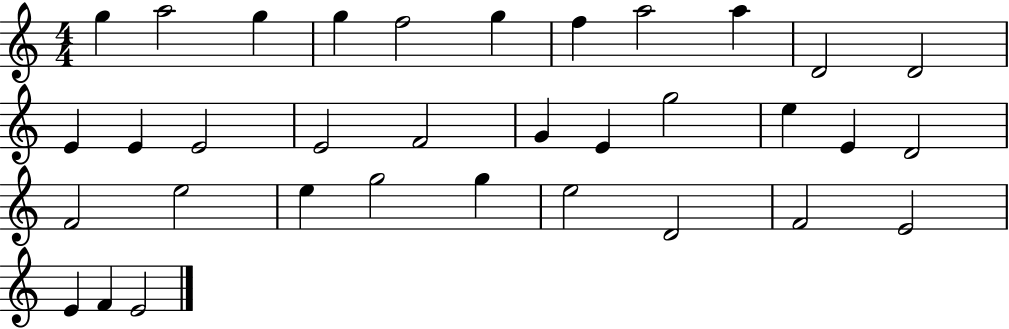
{
  \clef treble
  \numericTimeSignature
  \time 4/4
  \key c \major
  g''4 a''2 g''4 | g''4 f''2 g''4 | f''4 a''2 a''4 | d'2 d'2 | \break e'4 e'4 e'2 | e'2 f'2 | g'4 e'4 g''2 | e''4 e'4 d'2 | \break f'2 e''2 | e''4 g''2 g''4 | e''2 d'2 | f'2 e'2 | \break e'4 f'4 e'2 | \bar "|."
}